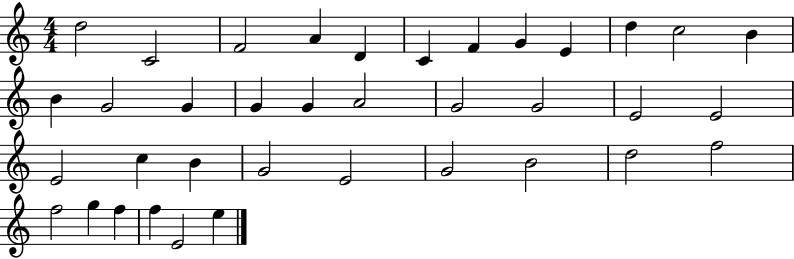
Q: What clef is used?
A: treble